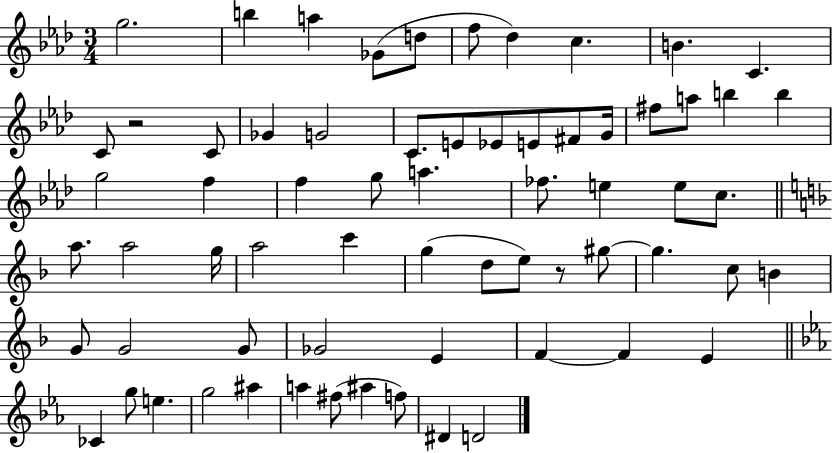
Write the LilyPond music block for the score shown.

{
  \clef treble
  \numericTimeSignature
  \time 3/4
  \key aes \major
  g''2. | b''4 a''4 ges'8( d''8 | f''8 des''4) c''4. | b'4. c'4. | \break c'8 r2 c'8 | ges'4 g'2 | c'8. e'8 ees'8 e'8 fis'8 g'16 | fis''8 a''8 b''4 b''4 | \break g''2 f''4 | f''4 g''8 a''4. | fes''8. e''4 e''8 c''8. | \bar "||" \break \key f \major a''8. a''2 g''16 | a''2 c'''4 | g''4( d''8 e''8) r8 gis''8~ | gis''4. c''8 b'4 | \break g'8 g'2 g'8 | ges'2 e'4 | f'4~ f'4 e'4 | \bar "||" \break \key c \minor ces'4 g''8 e''4. | g''2 ais''4 | a''4 fis''8( ais''4 f''8) | dis'4 d'2 | \break \bar "|."
}